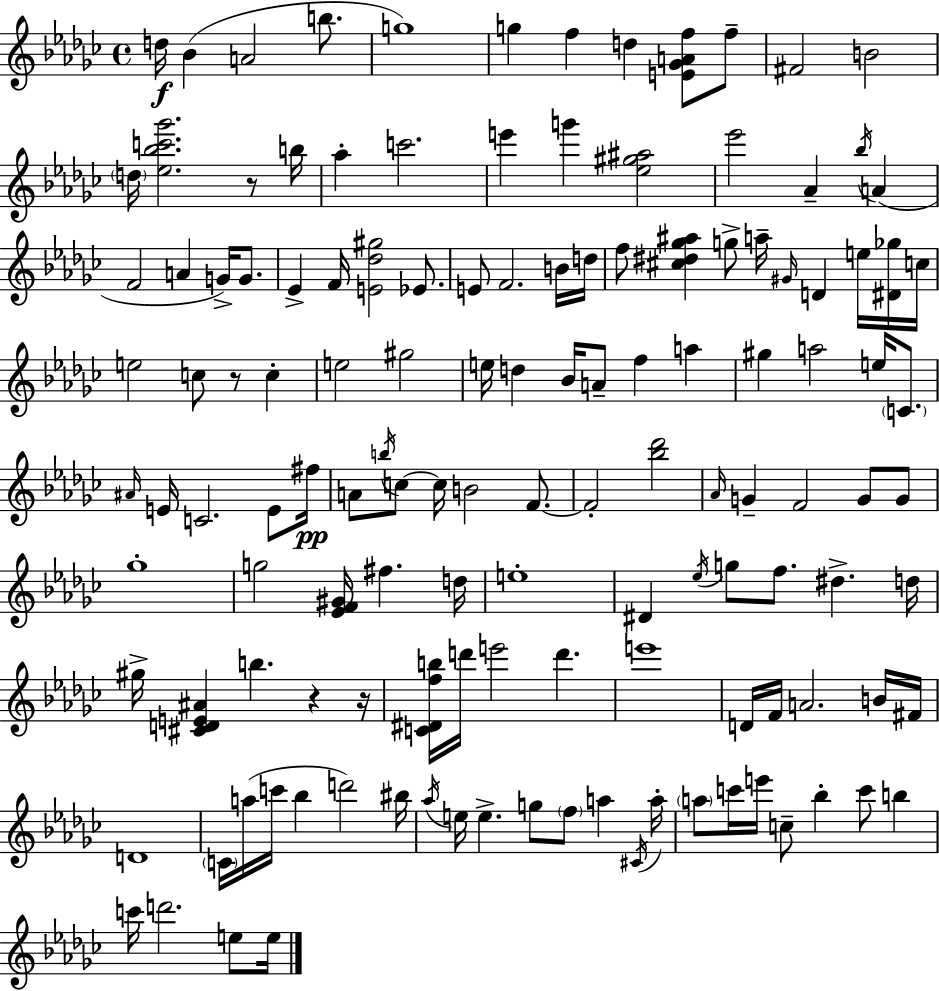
D5/s Bb4/q A4/h B5/e. G5/w G5/q F5/q D5/q [E4,Gb4,A4,F5]/e F5/e F#4/h B4/h D5/s [Eb5,Bb5,C6,Gb6]/h. R/e B5/s Ab5/q C6/h. E6/q G6/q [Eb5,G#5,A#5]/h Eb6/h Ab4/q {Bb5/s} A4/q F4/h A4/q G4/s G4/e. Eb4/q F4/s [E4,Db5,G#5]/h Eb4/e. E4/e F4/h. B4/s D5/s F5/e [C#5,D#5,Gb5,A#5]/q G5/e A5/s {G#4/s} D4/q E5/s [D#4,Gb5]/s C5/s E5/h C5/e R/e C5/q E5/h G#5/h E5/s D5/q Bb4/s A4/e F5/q A5/q G#5/q A5/h E5/s C4/e. {A#4/s} E4/s C4/h. E4/e F#5/s A4/e {B5/s} C5/e C5/s B4/h F4/e. F4/h [Bb5,Db6]/h {Ab4/s} G4/q F4/h G4/e G4/e Gb5/w G5/h [Eb4,F4,G#4]/s F#5/q. D5/s E5/w D#4/q {Eb5/s} G5/e F5/e. D#5/q. D5/s G#5/s [C#4,D4,E4,A#4]/q B5/q. R/q R/s [C4,D#4,F5,B5]/s D6/s E6/h D6/q. E6/w D4/s F4/s A4/h. B4/s F#4/s D4/w C4/s A5/s C6/s Bb5/q D6/h B#5/s {Ab5/s} E5/s E5/q. G5/e F5/e A5/q {C#4/s} A5/s A5/e C6/s E6/s C5/e Bb5/q C6/e B5/q C6/s D6/h. E5/e E5/s